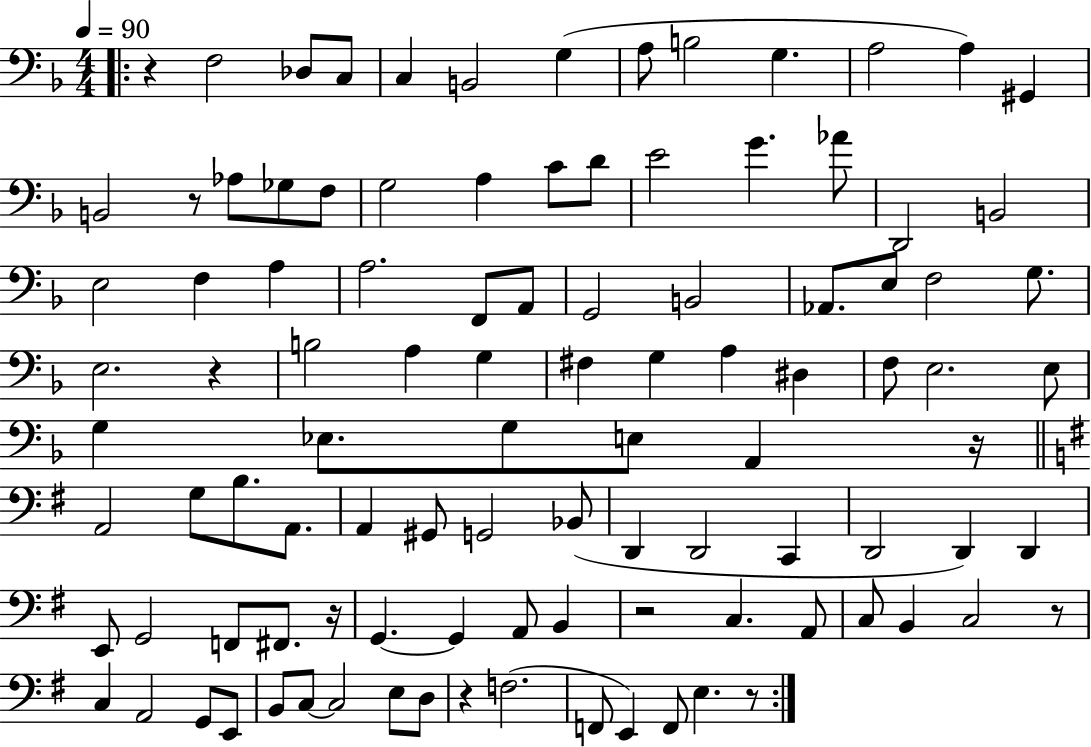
{
  \clef bass
  \numericTimeSignature
  \time 4/4
  \key f \major
  \tempo 4 = 90
  \repeat volta 2 { \bar ".|:" r4 f2 des8 c8 | c4 b,2 g4( | a8 b2 g4. | a2 a4) gis,4 | \break b,2 r8 aes8 ges8 f8 | g2 a4 c'8 d'8 | e'2 g'4. aes'8 | d,2 b,2 | \break e2 f4 a4 | a2. f,8 a,8 | g,2 b,2 | aes,8. e8 f2 g8. | \break e2. r4 | b2 a4 g4 | fis4 g4 a4 dis4 | f8 e2. e8 | \break g4 ees8. g8 e8 a,4 r16 | \bar "||" \break \key e \minor a,2 g8 b8. a,8. | a,4 gis,8 g,2 bes,8( | d,4 d,2 c,4 | d,2 d,4) d,4 | \break e,8 g,2 f,8 fis,8. r16 | g,4.~ g,4 a,8 b,4 | r2 c4. a,8 | c8 b,4 c2 r8 | \break c4 a,2 g,8 e,8 | b,8 c8~ c2 e8 d8 | r4 f2.( | f,8 e,4) f,8 e4. r8 | \break }
}